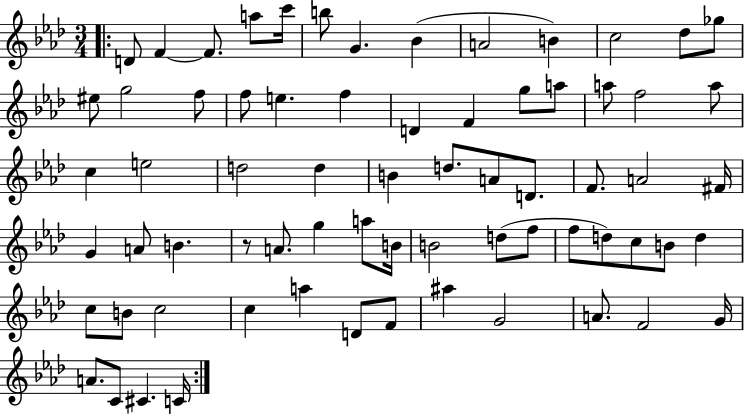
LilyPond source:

{
  \clef treble
  \numericTimeSignature
  \time 3/4
  \key aes \major
  \repeat volta 2 { \bar ".|:" d'8 f'4~ f'8. a''8 c'''16 | b''8 g'4. bes'4( | a'2 b'4) | c''2 des''8 ges''8 | \break eis''8 g''2 f''8 | f''8 e''4. f''4 | d'4 f'4 g''8 a''8 | a''8 f''2 a''8 | \break c''4 e''2 | d''2 d''4 | b'4 d''8. a'8 d'8. | f'8. a'2 fis'16 | \break g'4 a'8 b'4. | r8 a'8. g''4 a''8 b'16 | b'2 d''8( f''8 | f''8 d''8) c''8 b'8 d''4 | \break c''8 b'8 c''2 | c''4 a''4 d'8 f'8 | ais''4 g'2 | a'8. f'2 g'16 | \break a'8. c'8 cis'4. c'16 | }
}